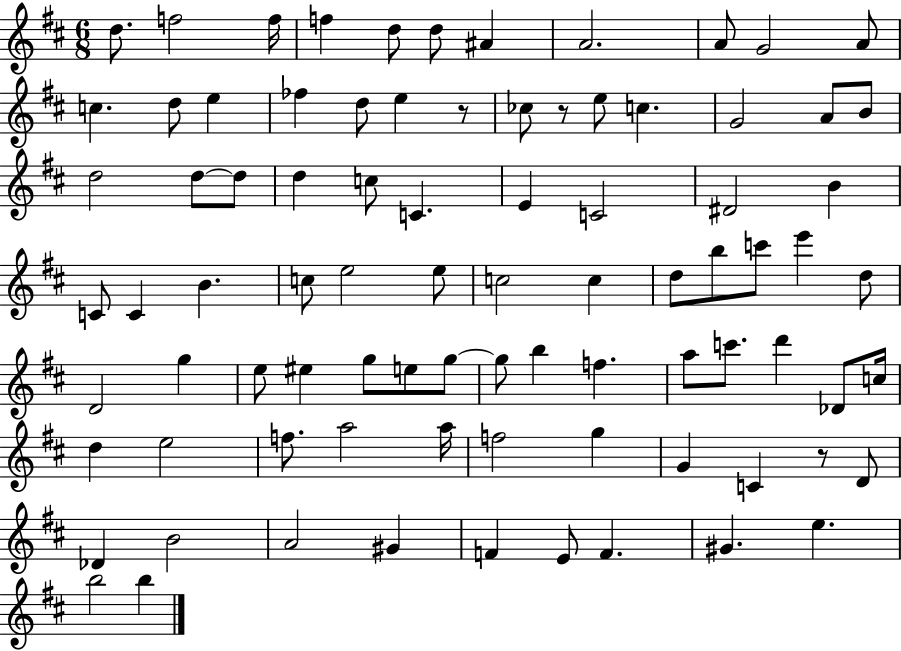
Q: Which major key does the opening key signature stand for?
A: D major